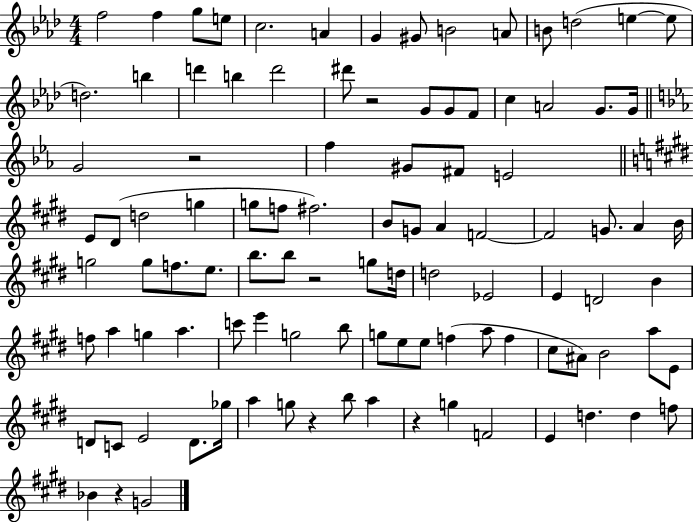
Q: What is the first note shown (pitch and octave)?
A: F5